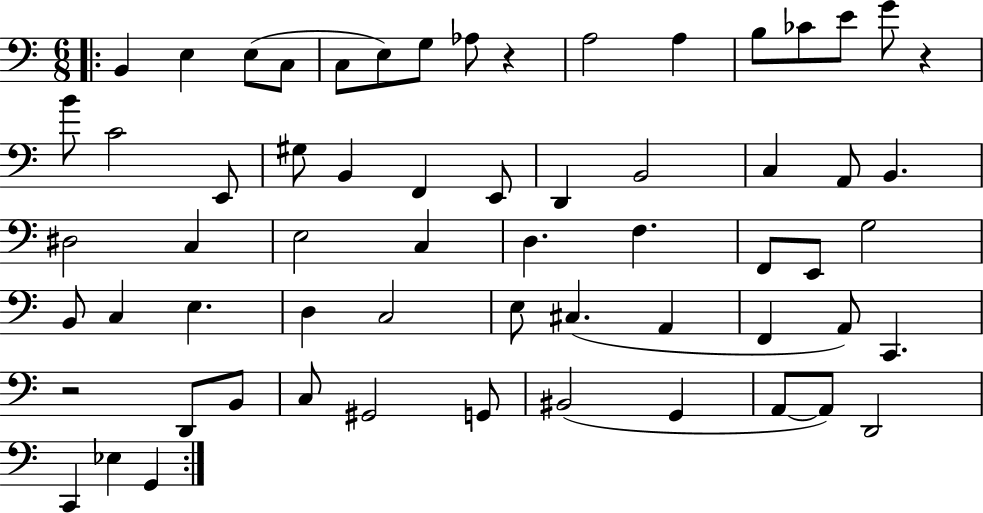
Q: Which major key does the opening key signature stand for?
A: C major